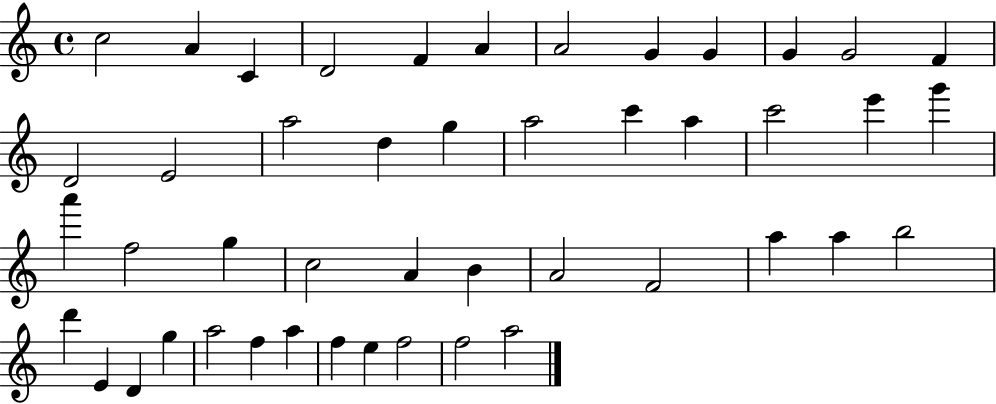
C5/h A4/q C4/q D4/h F4/q A4/q A4/h G4/q G4/q G4/q G4/h F4/q D4/h E4/h A5/h D5/q G5/q A5/h C6/q A5/q C6/h E6/q G6/q A6/q F5/h G5/q C5/h A4/q B4/q A4/h F4/h A5/q A5/q B5/h D6/q E4/q D4/q G5/q A5/h F5/q A5/q F5/q E5/q F5/h F5/h A5/h